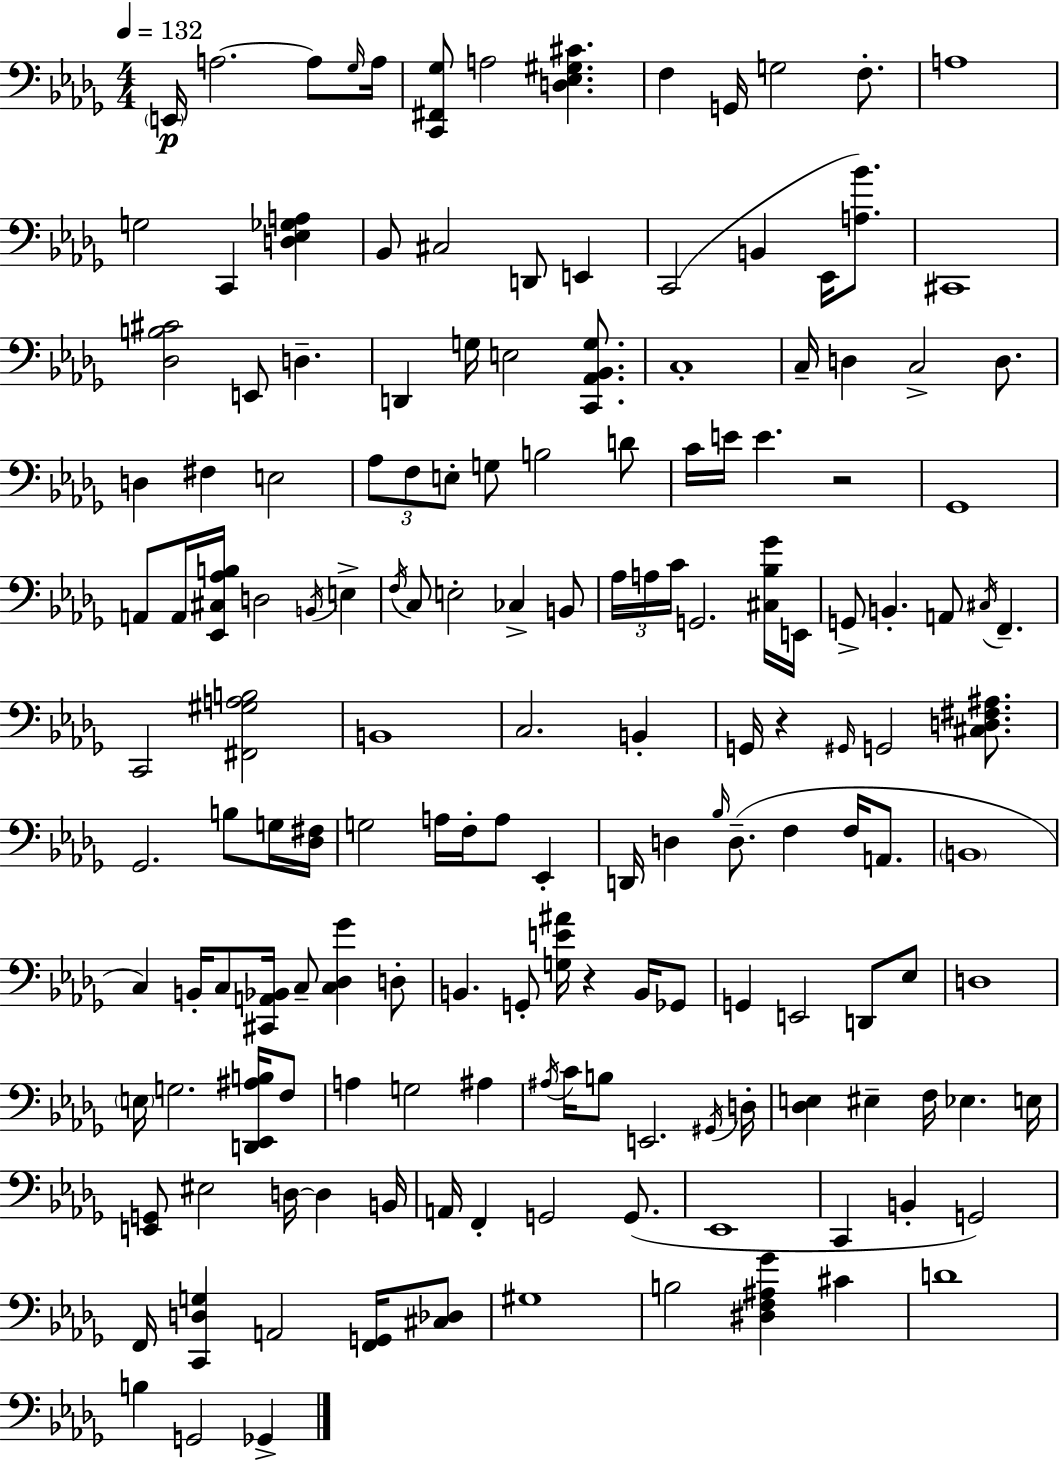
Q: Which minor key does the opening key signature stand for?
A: Bb minor